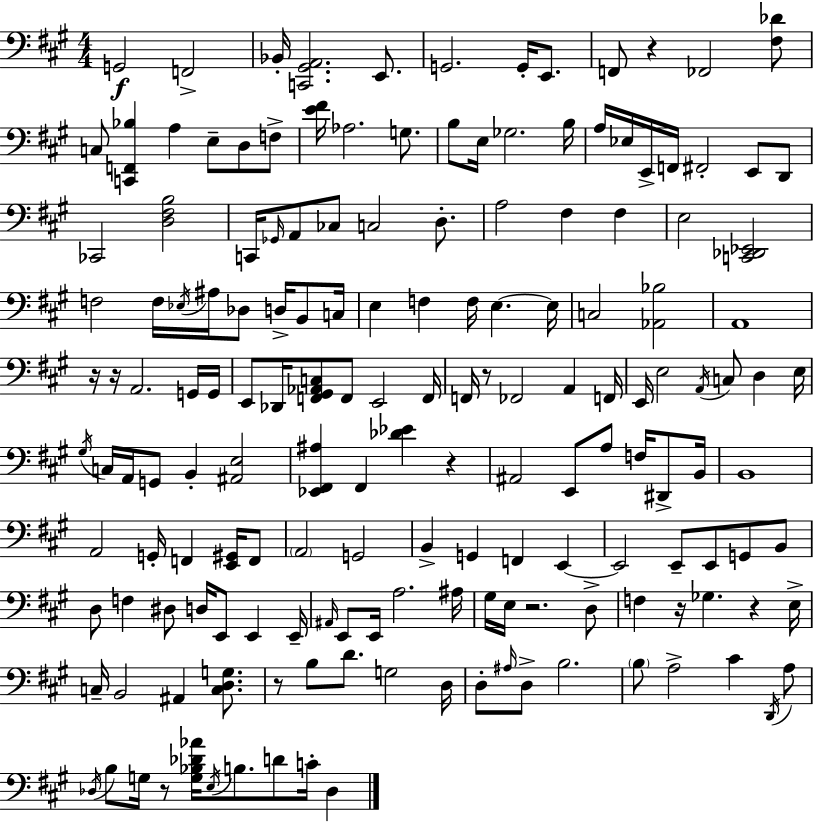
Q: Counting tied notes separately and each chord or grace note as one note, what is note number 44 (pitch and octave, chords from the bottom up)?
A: [C2,Db2,Eb2]